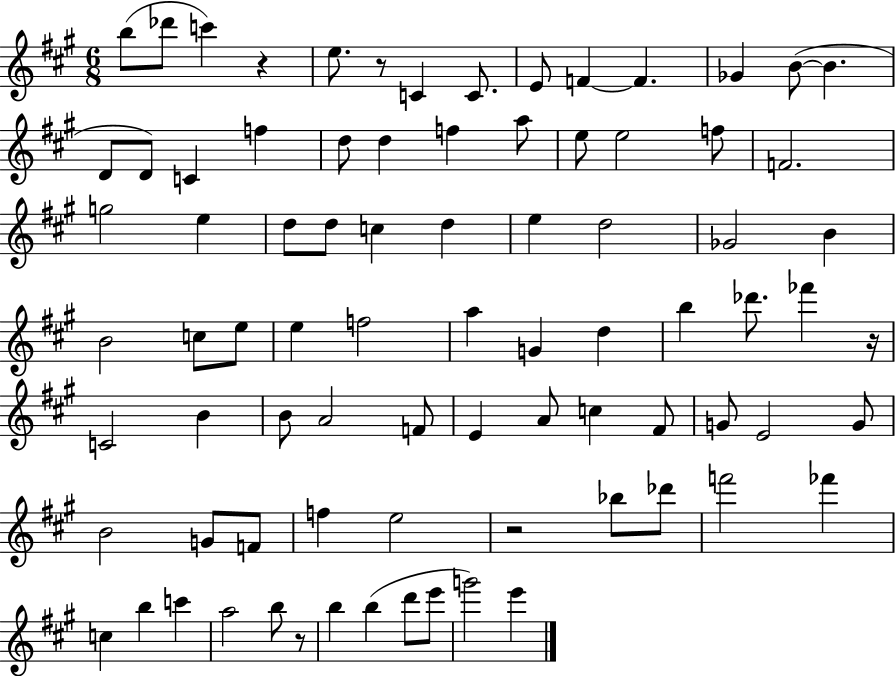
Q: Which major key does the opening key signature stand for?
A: A major